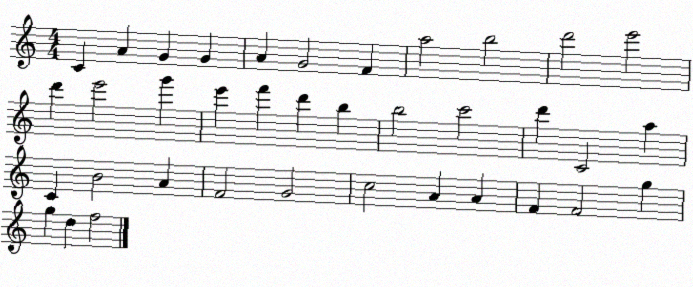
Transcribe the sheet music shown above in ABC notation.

X:1
T:
M:4/4
L:1/8
K:C
C2 A2 G2 G2 | A2 G4 F2 | a4 b4 | d'4 e'4 |
d'2 e'4 g'2 | e'2 f'2 d'2 b2 | b4 c'4 | d'2 C4 a2 |
C2 B4 A2 | F4 G4 | c4 A2 A2 | F2 F4 g2 |
g2 d2 f4 |]